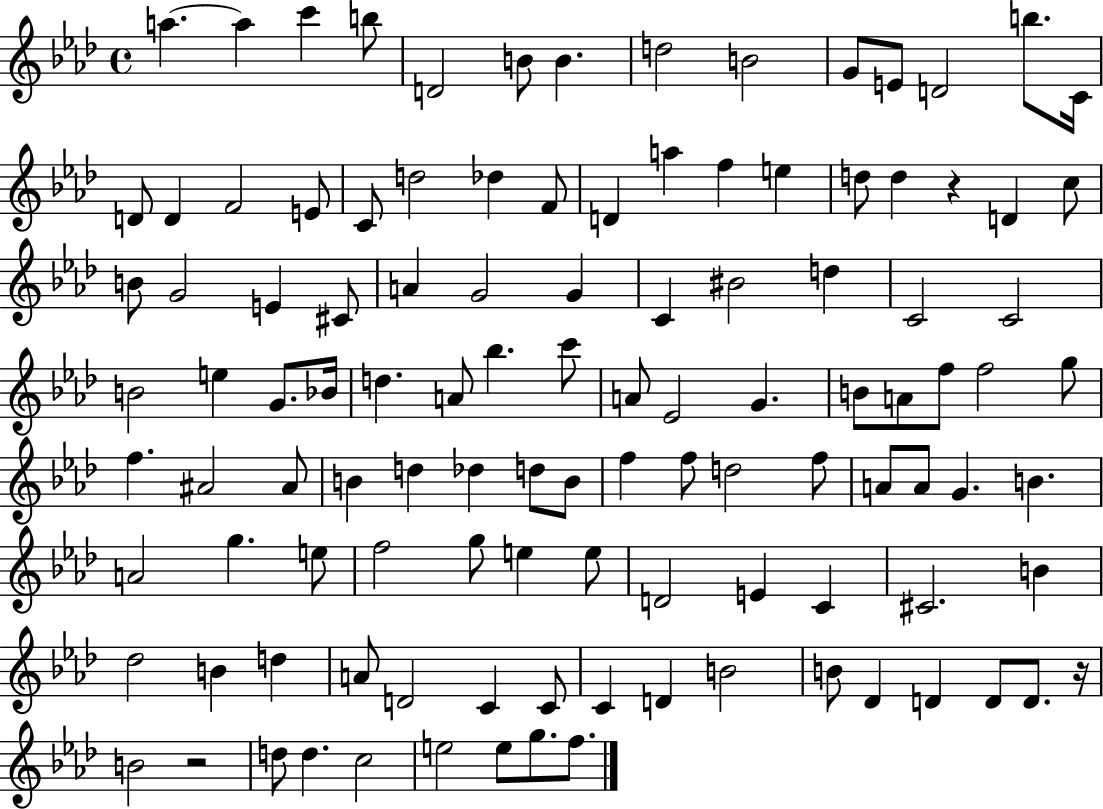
A5/q. A5/q C6/q B5/e D4/h B4/e B4/q. D5/h B4/h G4/e E4/e D4/h B5/e. C4/s D4/e D4/q F4/h E4/e C4/e D5/h Db5/q F4/e D4/q A5/q F5/q E5/q D5/e D5/q R/q D4/q C5/e B4/e G4/h E4/q C#4/e A4/q G4/h G4/q C4/q B#4/h D5/q C4/h C4/h B4/h E5/q G4/e. Bb4/s D5/q. A4/e Bb5/q. C6/e A4/e Eb4/h G4/q. B4/e A4/e F5/e F5/h G5/e F5/q. A#4/h A#4/e B4/q D5/q Db5/q D5/e B4/e F5/q F5/e D5/h F5/e A4/e A4/e G4/q. B4/q. A4/h G5/q. E5/e F5/h G5/e E5/q E5/e D4/h E4/q C4/q C#4/h. B4/q Db5/h B4/q D5/q A4/e D4/h C4/q C4/e C4/q D4/q B4/h B4/e Db4/q D4/q D4/e D4/e. R/s B4/h R/h D5/e D5/q. C5/h E5/h E5/e G5/e. F5/e.